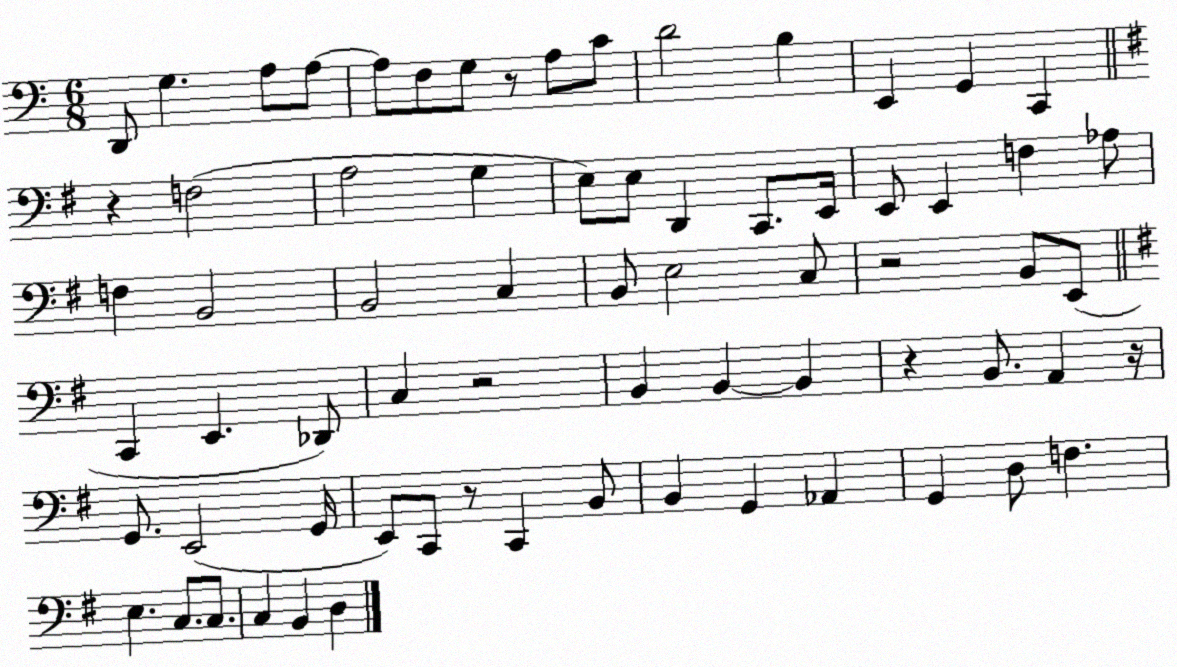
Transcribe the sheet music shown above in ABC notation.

X:1
T:
M:6/8
L:1/8
K:C clef=bass
D,, G,3 A, A,- | A, F, G, z A, C | D4 B,2 | E,,2 G,,2 C,,2 ||
K:G clef=bass
z2 (=F,4 | A,4 G,2 | E,) E, D,,2 C,,3/2 E,,/2 | E,, E,,2 =F,2 _A, |
=F,2 B,,4 | B,,4 C,2 | B,, E,4 C, | z4 B,, (E,, ||
K:G clef=bass
C,,2 E,,3 _D,,) | C,2 z4 | B,,2 B,,2- B,,2 | z2 B,,3/2 A,,2 z/2 |
G,,3/2 (E,,4 G,,/2 | E,,) C,, z C,,2 B,, | B,,2 G,,2 _A,,2 | G,,2 D, =F,3 |
E,3 C,3/2 C,3/2 | C,2 B,,2 D,2 |]